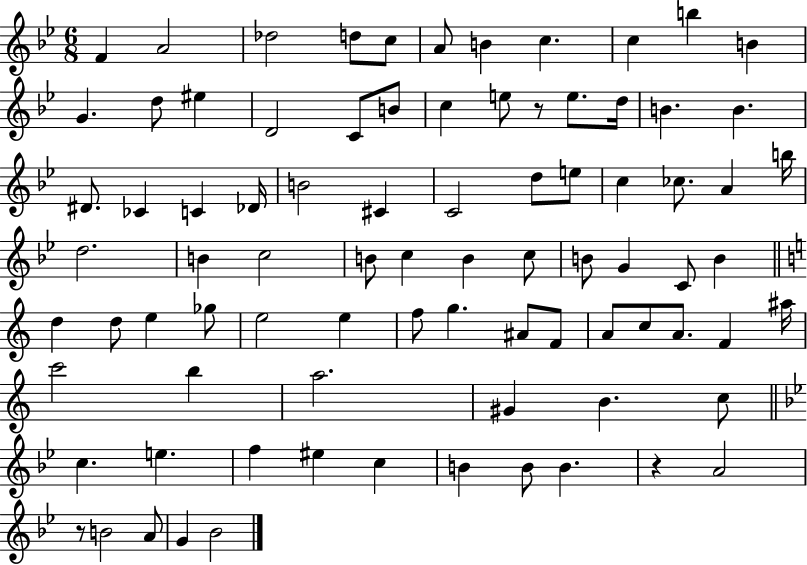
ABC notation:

X:1
T:
M:6/8
L:1/8
K:Bb
F2 A4 | _d4 =d c | A =B2 c3 | c2 =b2 =B2 |
G3 d ^e2 | D4 C =B | c2 =e z =e3/2 d/2 | =B3 =B3 |
^D3/2 _C2 =C2 _D/2 | =B4 ^C2 | C4 d =e | c2 _c3/2 A2 =b/2 |
d6 | =B2 c4 | =B c2 =B2 c | =B G2 C =B2 ||
K:Am
d2 d e2 _g | e4 e2 | f g3 ^A F | A c A3/2 F2 ^a/2 |
c'4 b2 | a6 | ^G2 B3 c ||
K:Bb
c3 =e3 | f2 ^e2 c2 | =B2 =B =B3 | z2 A4 |
z =B4 A | G2 B4 |]